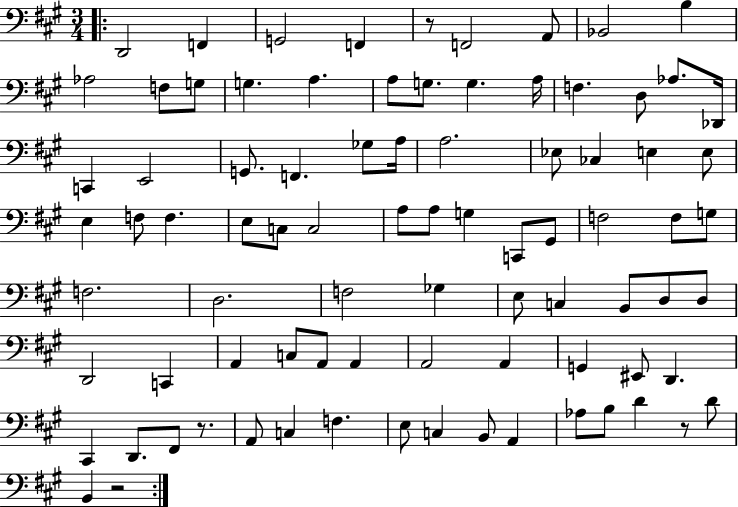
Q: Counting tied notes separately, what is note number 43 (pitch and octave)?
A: G#2